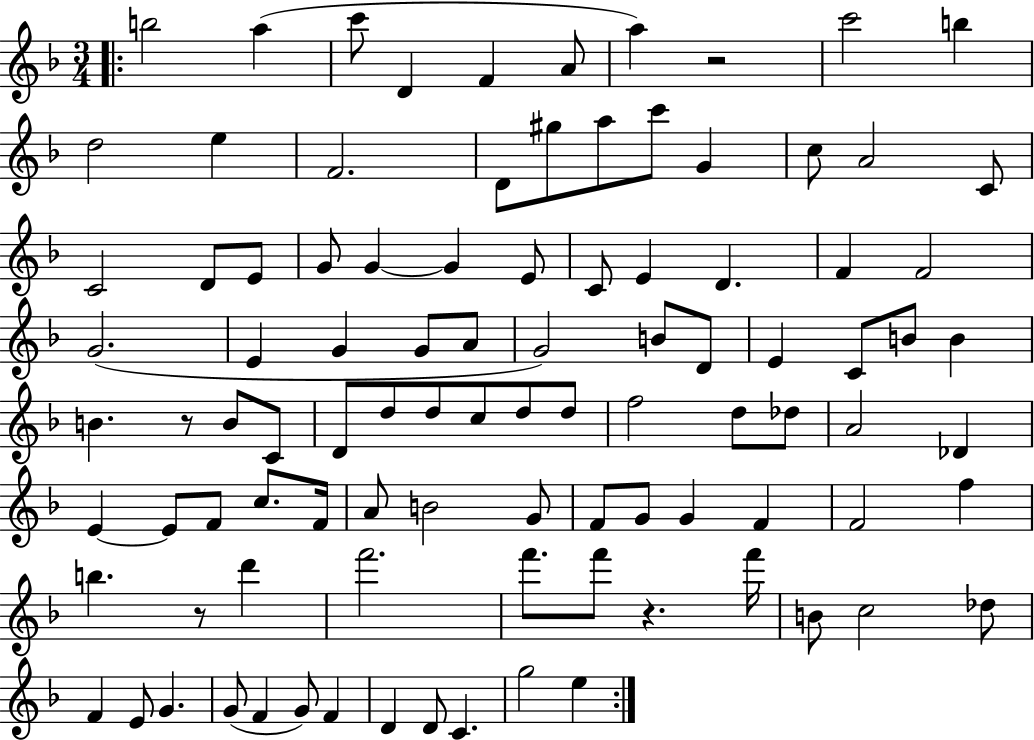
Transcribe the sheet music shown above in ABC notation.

X:1
T:
M:3/4
L:1/8
K:F
|: =b4 (a2 | c' D2 F2 A | a2) z4 | c'4 =b2 |
d4 e2 | F6 | D ^g a c' =G2 | c A4 C |
C4 D E | G G2- G2 E | C E2 D3 | F2 F4 |
(G6 | E2 G2 G A | G4) =B D | E2 C =B =B2 |
=B3 z =B C | D d d c d d | f4 d _d | A4 _D2 |
E2- E F c3/2 F/2 | A =B4 G | F G G2 F2 | F4 f2 |
=b3 z d'2 | f'6 | f'3/2 f' z3 f'/2 | =B c4 _d |
F2 E G3 | (G F2 G) F2 | D2 D C3 | g4 e2 :|